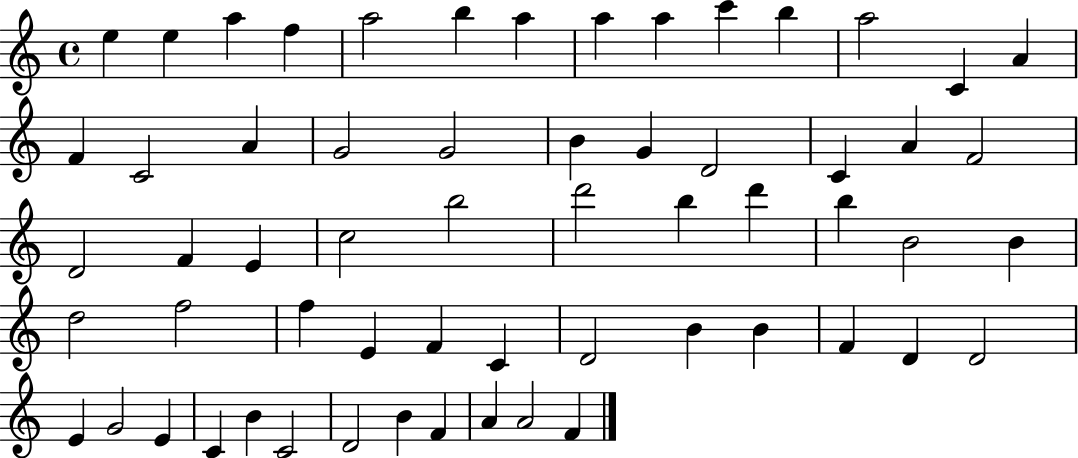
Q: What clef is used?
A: treble